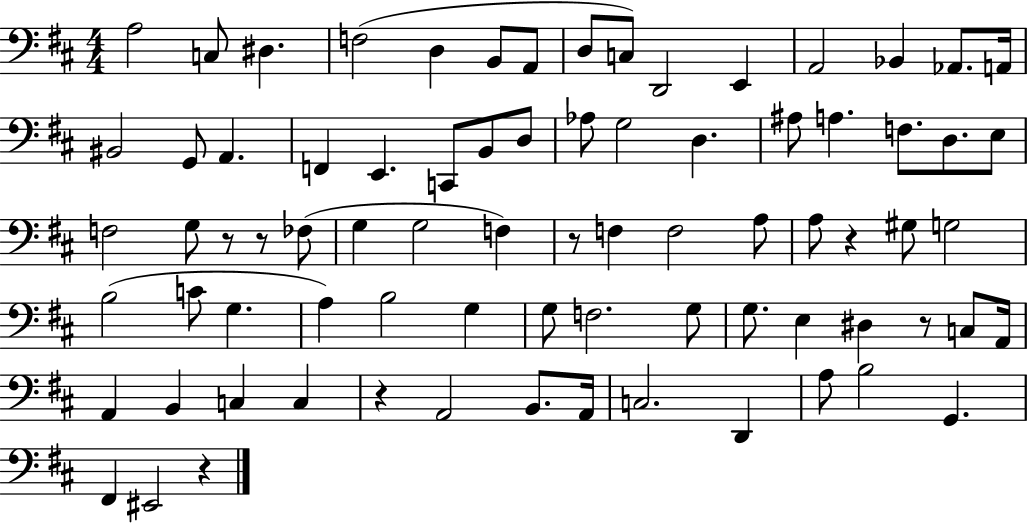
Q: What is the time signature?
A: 4/4